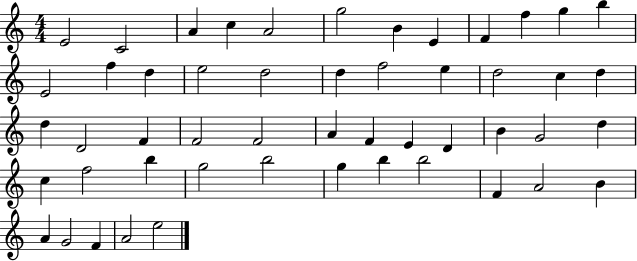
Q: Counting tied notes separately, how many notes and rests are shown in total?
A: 51